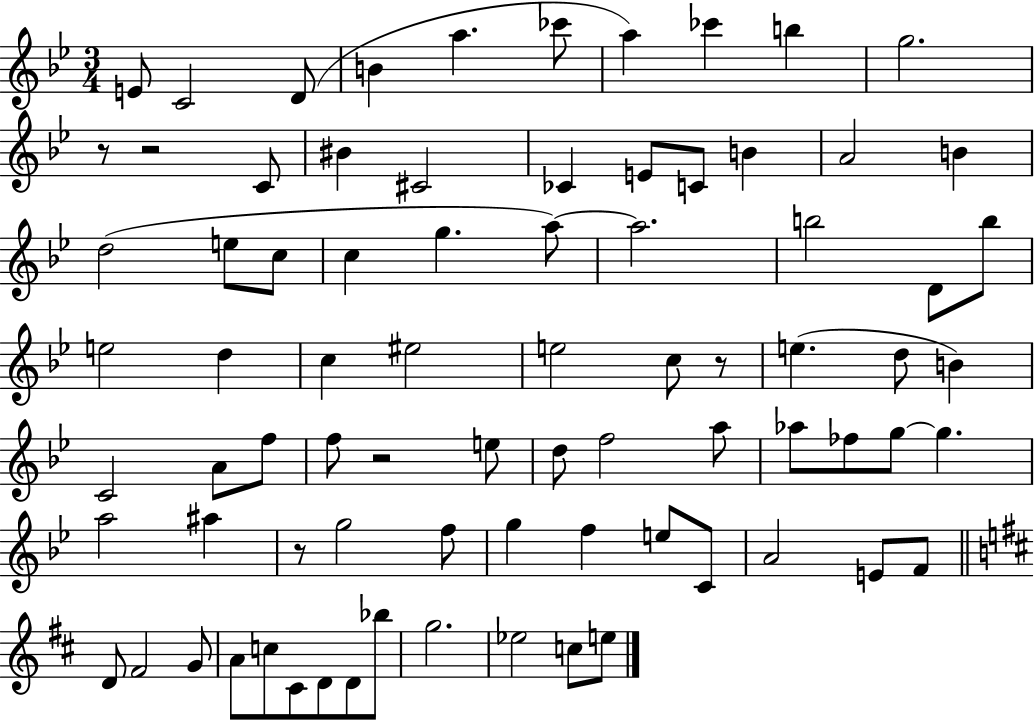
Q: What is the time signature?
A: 3/4